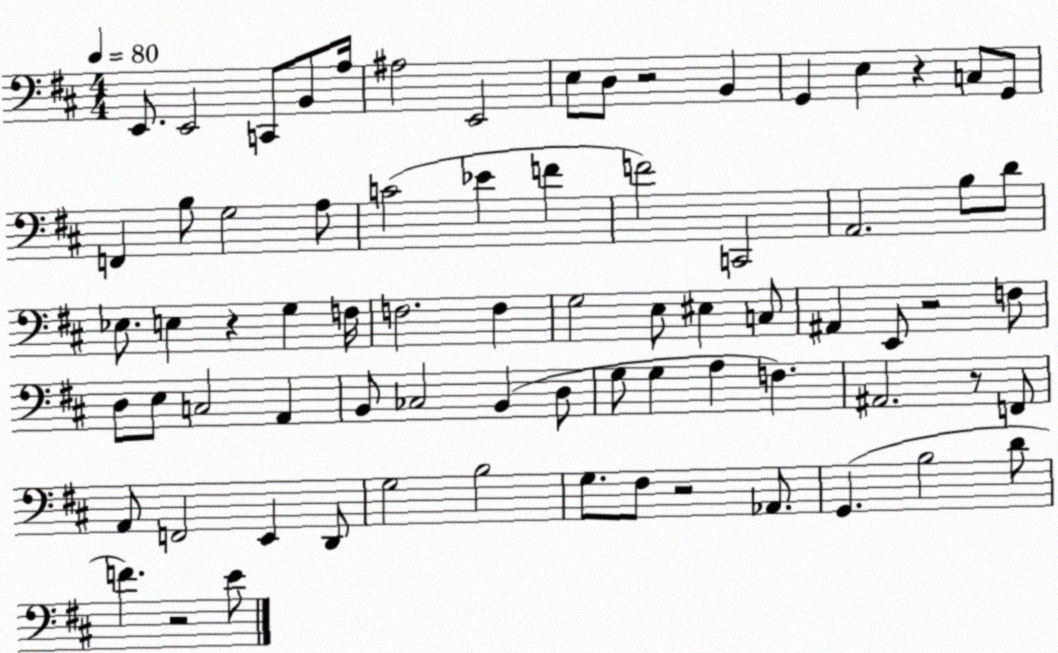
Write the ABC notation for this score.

X:1
T:
M:4/4
L:1/8
Q:1/4=80
K:D clef=bass
E,,3/2 E,,4 =C,, B,, A,/2 | ^A,4 E,,4 | E, D, z4 B,,2 | G,,2 E,2 z2 =C, G,, |
=F,,2 B, G,4 A, | (=C4 _E2 =F2 | =F4) =C,,4 | A,,6 B, D |
_E,3/2 =E,2 z2 G,2 =F,/2 | =F,6 =F,2 | G,4 E, ^E,2 =C, | ^A,,2 E,, z4 =F, |
D, E, =C,4 A,,2 | B,, _C,4 (B,,2 D, | G, G,2 A,2 =F,3) | ^A,,6 z =F,, |
A,, =F,,4 E,,2 D,, | G,4 B,4 | G,3/2 F, z4 _A,,3/2 | (G,,3 B,4 D |
=F3) z4 E |]